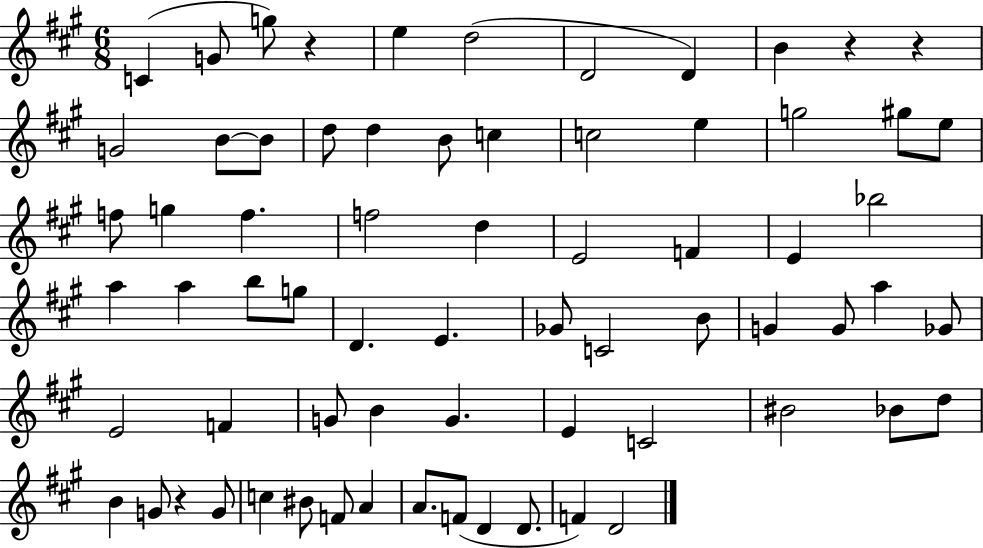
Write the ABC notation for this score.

X:1
T:
M:6/8
L:1/8
K:A
(=C2 =G =g) z2 | e2 (d4 | D4 D2) | B2 z2 z2 |
=G4 B- B | d d2 B =c2 | =c4 e2 | =g4 ^g e |
=f =g2 =f3 | =f4 d2 | E4 =F2 | E2 _b4 |
a2 a2 b =g | D3 E3 | _G =C4 B | =G2 =G a2 _G |
E4 =F2 | =G B2 =G3 | E2 =C4 | ^B4 _B d |
B2 =G z2 =G | =c2 ^B =F A2 | A3/2 (=F D2 D3/2 | =F2) D4 |]